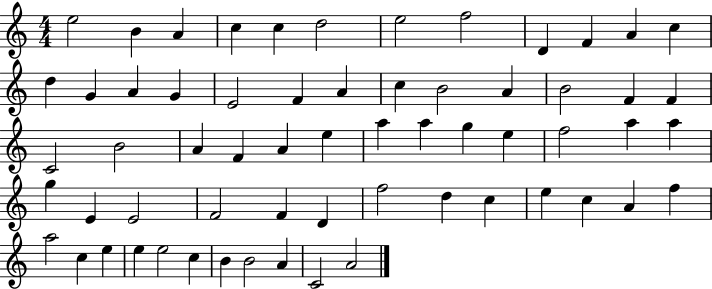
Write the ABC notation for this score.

X:1
T:
M:4/4
L:1/8
K:C
e4 B2 A2 | c2 c2 d4 | e4 f4 | D2 F2 A2 c2 |
d2 G2 A2 G2 | E4 F2 A2 | c2 B4 A2 | B4 F2 F2 |
C4 B4 | A2 F2 A2 e2 | a2 a2 g2 e2 | f4 a2 a2 |
g2 E2 E4 | F4 F2 D2 | f4 d2 c2 | e2 c2 A2 f2 |
a4 c2 e2 | e2 e4 c2 | B2 B4 A2 | C4 A4 |]